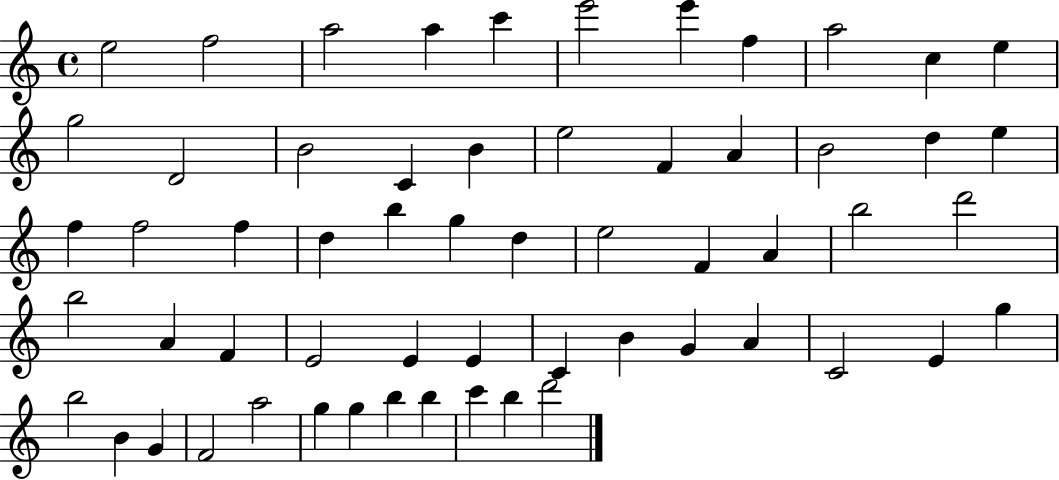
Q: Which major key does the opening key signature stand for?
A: C major